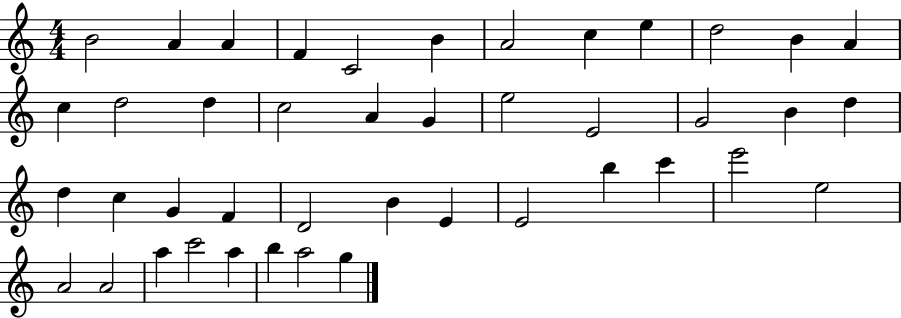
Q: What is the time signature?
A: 4/4